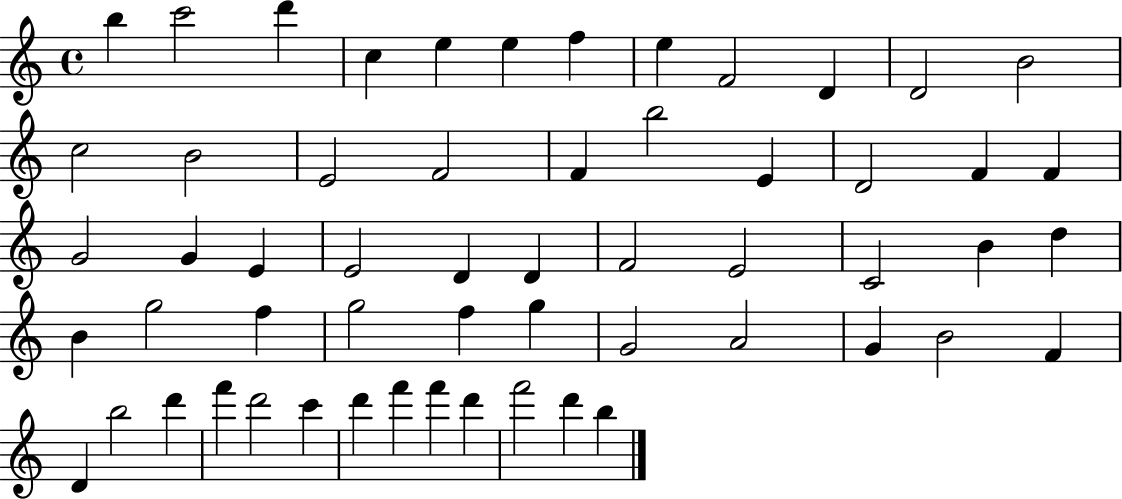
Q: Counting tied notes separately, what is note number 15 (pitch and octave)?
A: E4